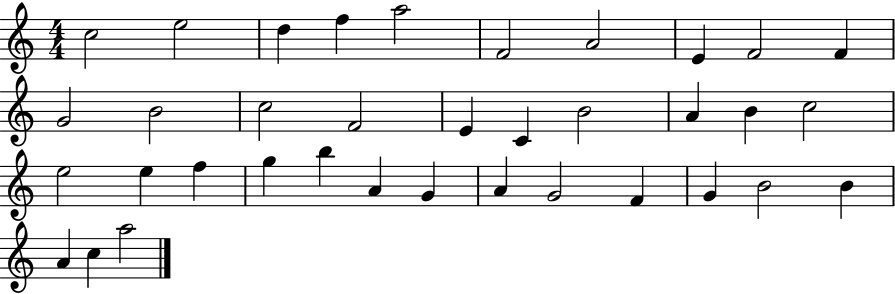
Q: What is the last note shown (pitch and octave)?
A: A5